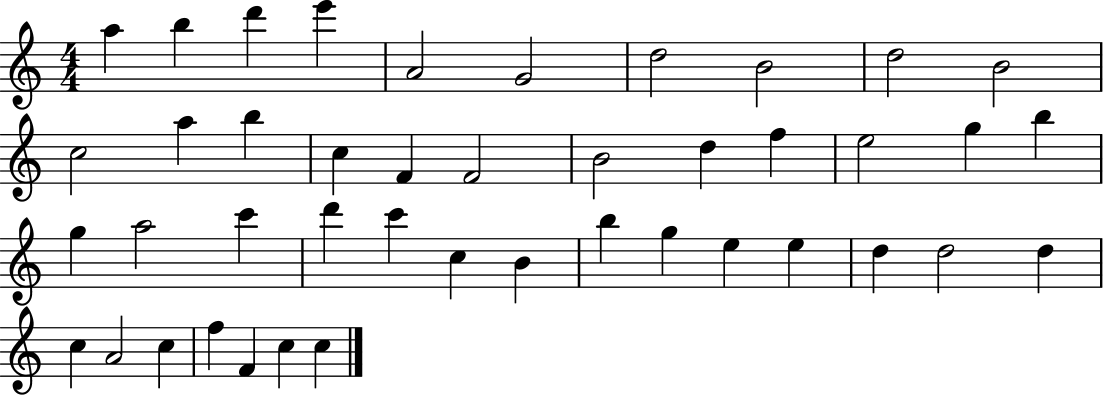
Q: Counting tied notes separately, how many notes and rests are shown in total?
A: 43